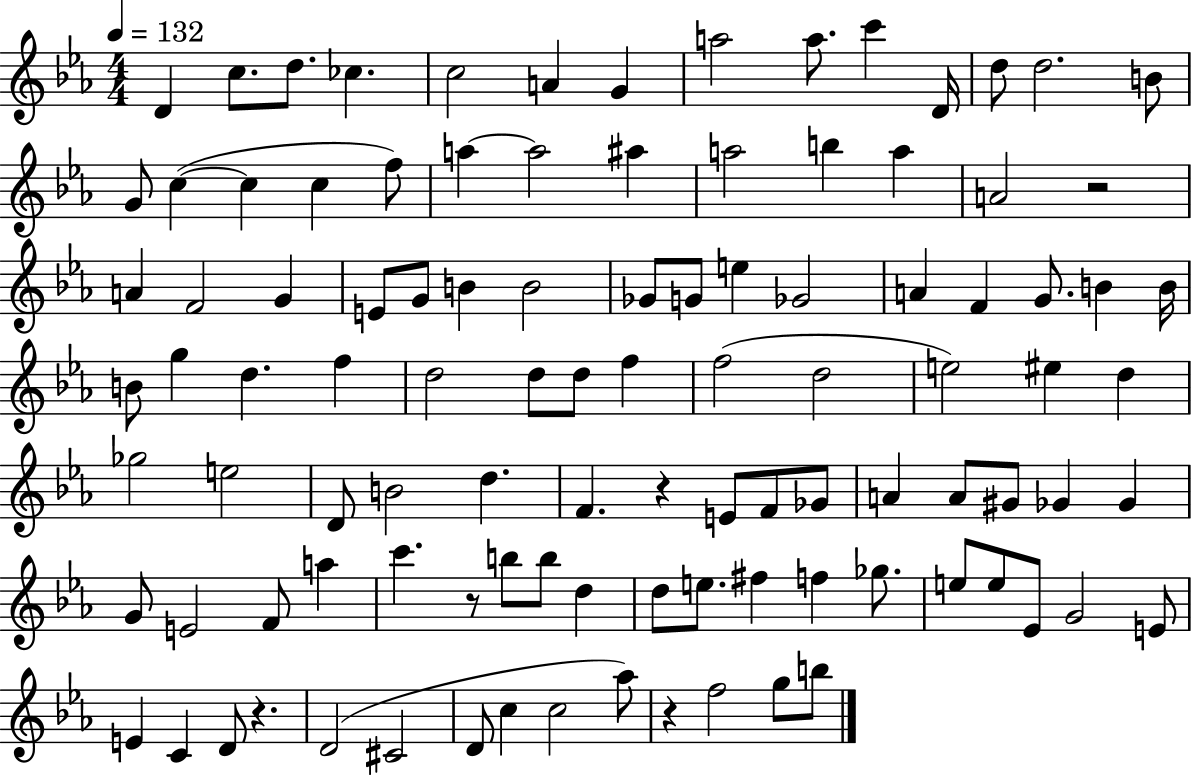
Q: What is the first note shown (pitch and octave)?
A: D4